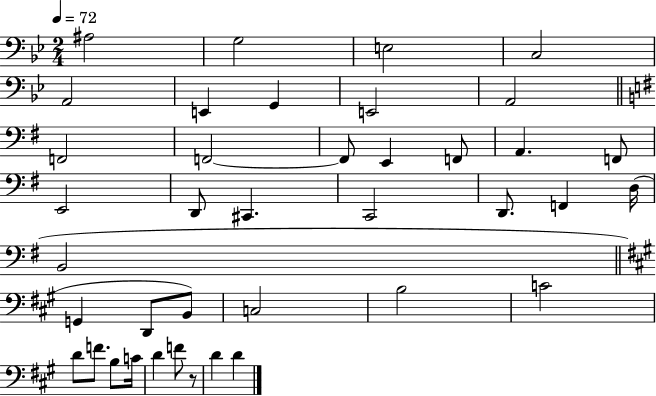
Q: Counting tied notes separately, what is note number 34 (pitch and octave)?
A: C4